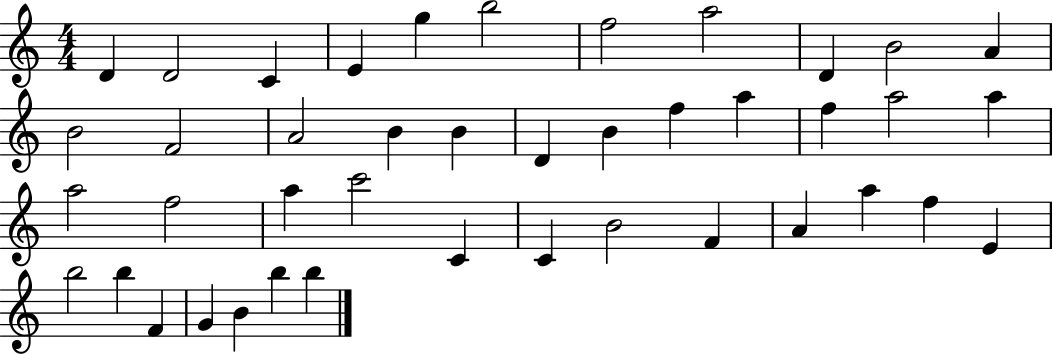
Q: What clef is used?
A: treble